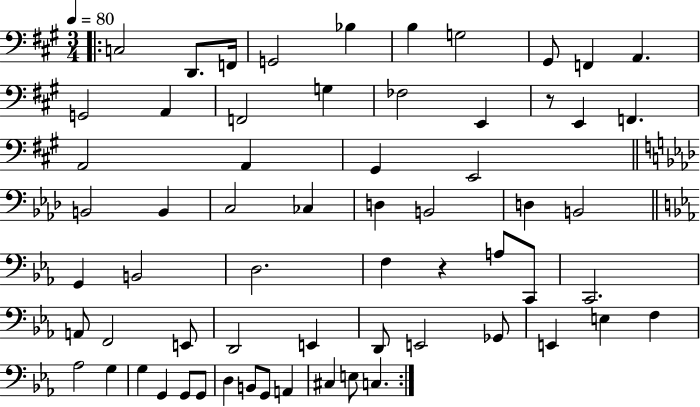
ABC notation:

X:1
T:
M:3/4
L:1/8
Q:1/4=80
K:A clef=bass
|: =C,4 D,,3/2 =F,,/2 | =G,,4 _B,2 | B,2 =G,4 | G,, =F,,2 A,,3 |
=G,,4 A,,2 | =F,,4 =G,2 | _F,4 E,,2 | z E,,2 =F,,3 |
A,,4 A,,2 | G,,2 E,,4 ||
K:Fm clef=bass
=B,,4 =B,,2 | C,4 _C,2 | =D,2 =B,,4 | =D,2 =B,,4 ||
K:Eb clef=bass
G,,2 =B,,4 | D,6 | F,2 z2 =A, C,, | C,,6 |
=A,, F,,4 =E,, | D,,4 =E,,2 | D,, =E,,4 _G,, | =E,,2 =E,2 F,2 |
A,4 G,2 | G,2 G,,2 G,, G,, | D,2 =B,, G,, =A,,2 | ^C,2 =E, =C,3 :|